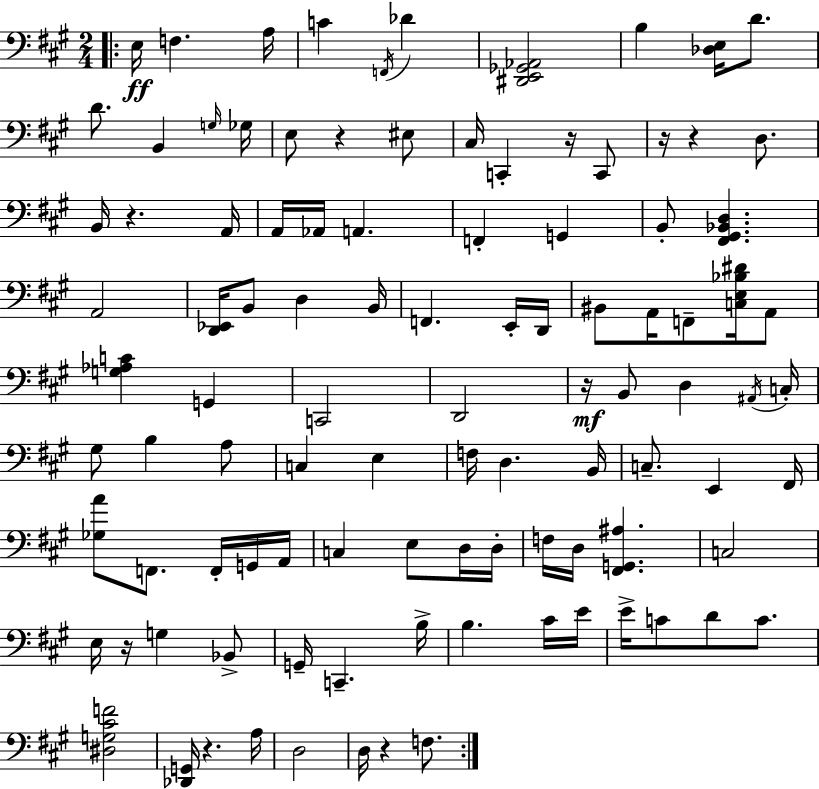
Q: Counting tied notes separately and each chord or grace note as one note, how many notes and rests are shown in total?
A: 102